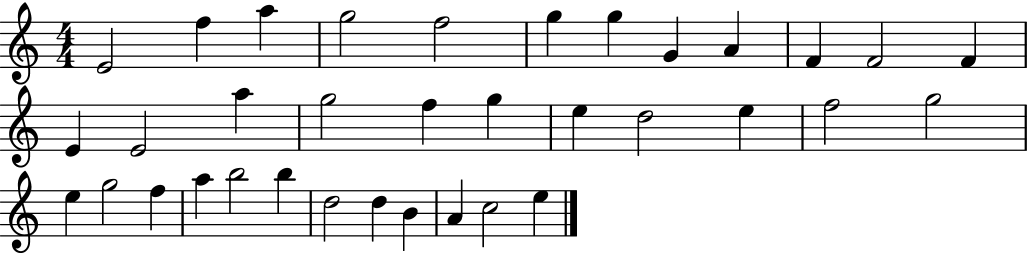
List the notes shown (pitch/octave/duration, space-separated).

E4/h F5/q A5/q G5/h F5/h G5/q G5/q G4/q A4/q F4/q F4/h F4/q E4/q E4/h A5/q G5/h F5/q G5/q E5/q D5/h E5/q F5/h G5/h E5/q G5/h F5/q A5/q B5/h B5/q D5/h D5/q B4/q A4/q C5/h E5/q